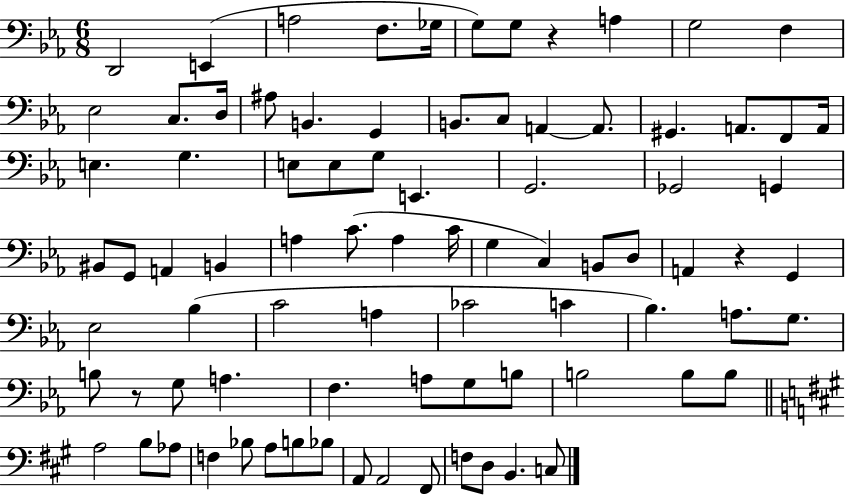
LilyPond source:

{
  \clef bass
  \numericTimeSignature
  \time 6/8
  \key ees \major
  d,2 e,4( | a2 f8. ges16 | g8) g8 r4 a4 | g2 f4 | \break ees2 c8. d16 | ais8 b,4. g,4 | b,8. c8 a,4~ a,8. | gis,4. a,8. f,8 a,16 | \break e4. g4. | e8 e8 g8 e,4. | g,2. | ges,2 g,4 | \break bis,8 g,8 a,4 b,4 | a4 c'8.( a4 c'16 | g4 c4) b,8 d8 | a,4 r4 g,4 | \break ees2 bes4( | c'2 a4 | ces'2 c'4 | bes4.) a8. g8. | \break b8 r8 g8 a4. | f4. a8 g8 b8 | b2 b8 b8 | \bar "||" \break \key a \major a2 b8 aes8 | f4 bes8 a8 b8 bes8 | a,8 a,2 fis,8 | f8 d8 b,4. c8 | \break \bar "|."
}